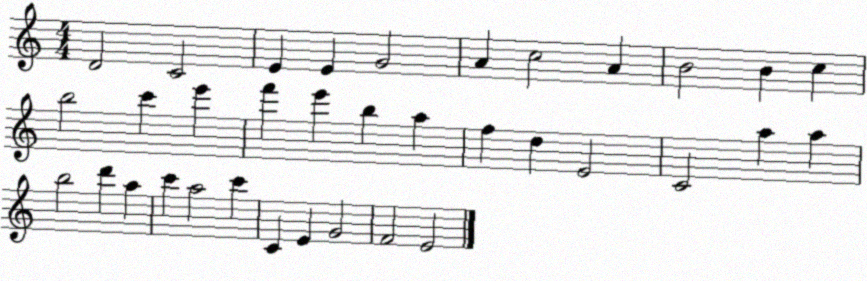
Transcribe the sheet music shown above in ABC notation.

X:1
T:
M:4/4
L:1/8
K:C
D4 C4 | E2 E2 G4 | A2 c4 A2 | B4 B2 c2 |
b4 c'2 e'2 | f'2 e'2 b2 a2 | f2 d2 E4 | C4 a2 a2 |
b4 d'2 a2 | c'2 a4 c'2 | C2 E2 G4 | F4 E4 |]